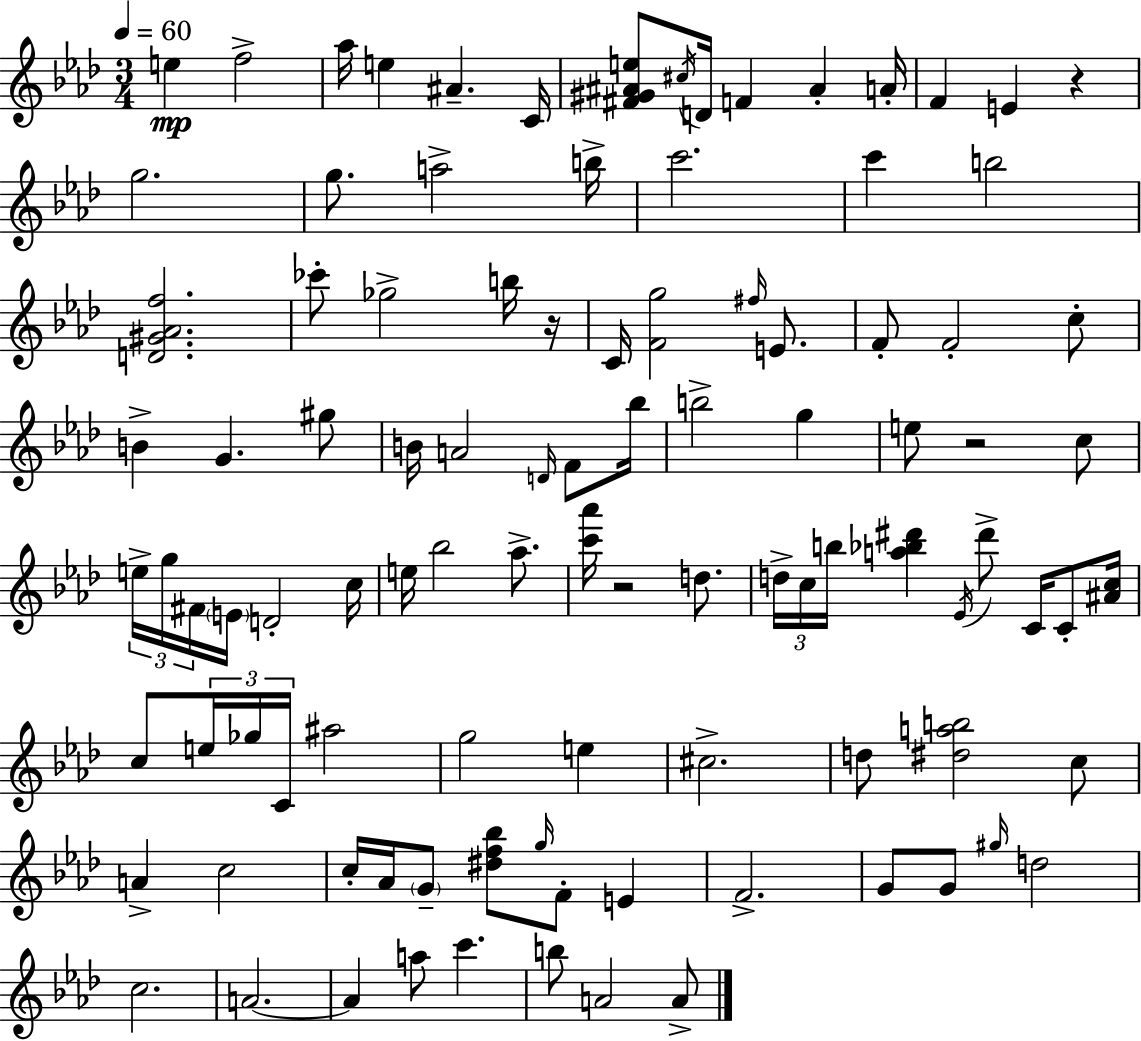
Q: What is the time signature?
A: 3/4